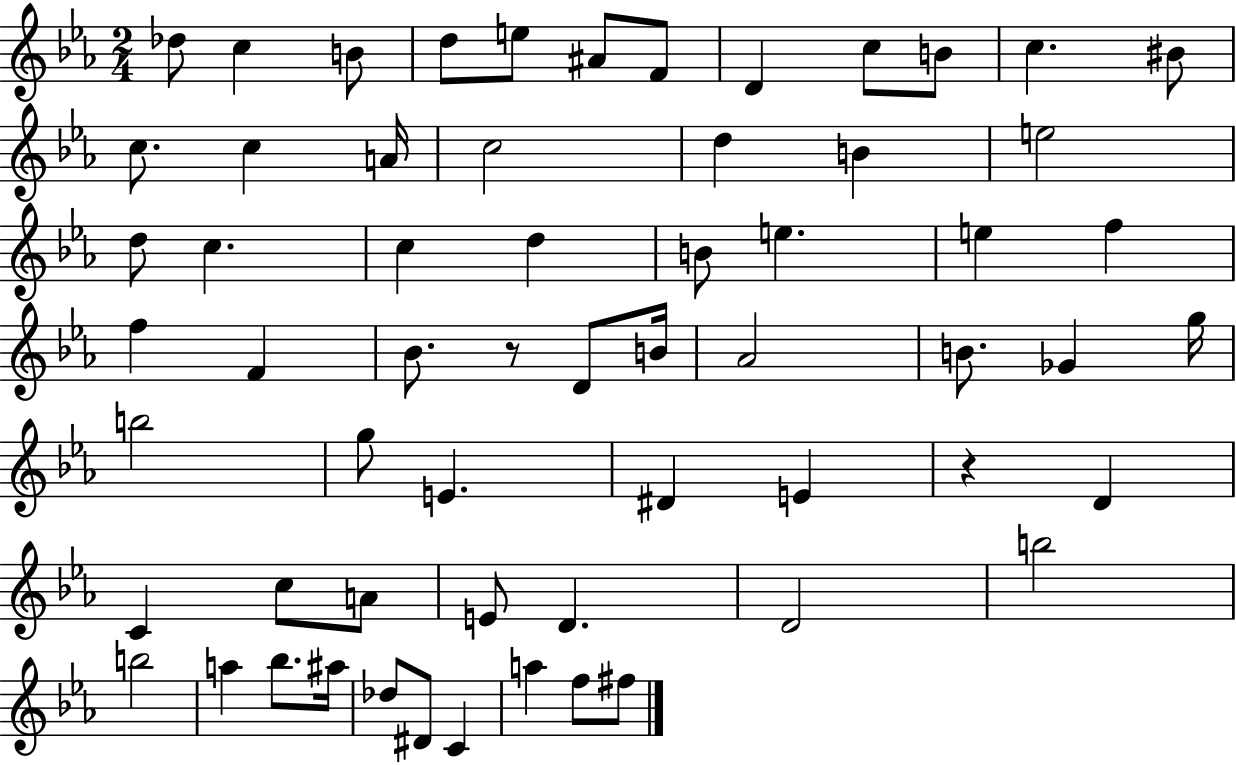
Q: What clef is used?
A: treble